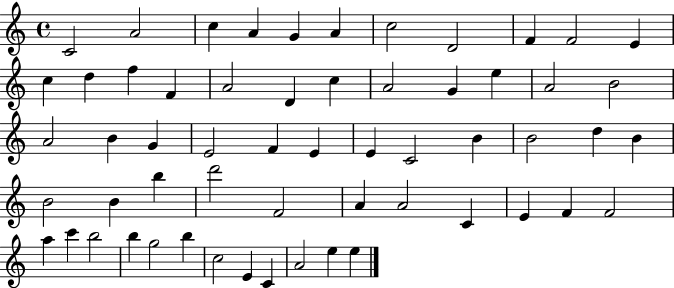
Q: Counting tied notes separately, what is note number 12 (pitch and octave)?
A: C5